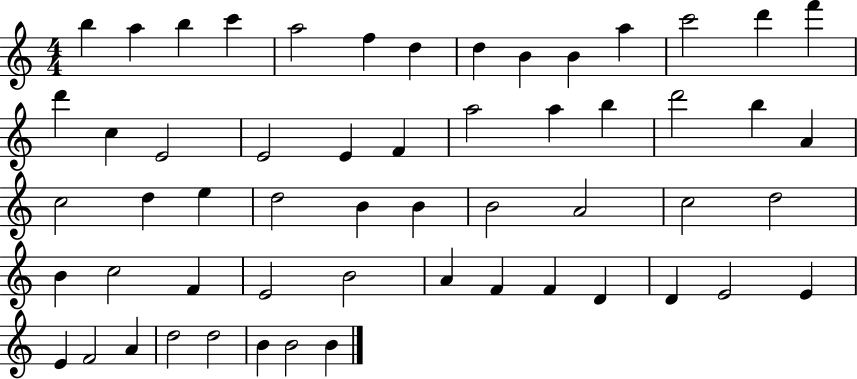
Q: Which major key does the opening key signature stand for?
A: C major